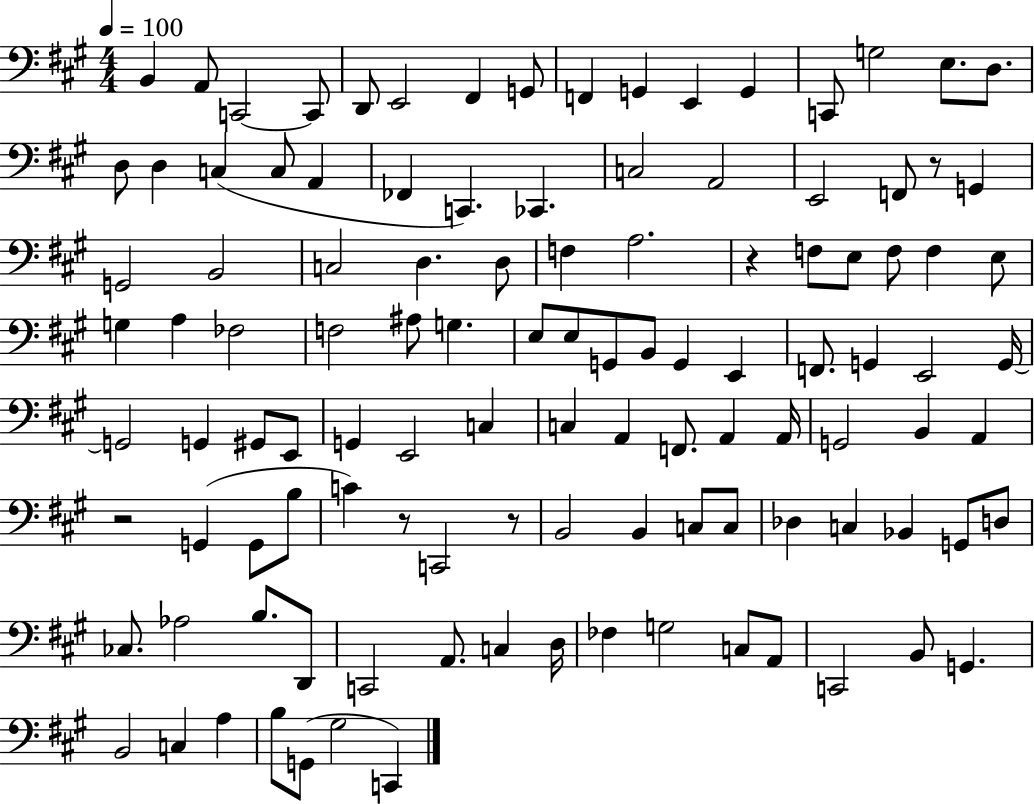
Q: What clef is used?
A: bass